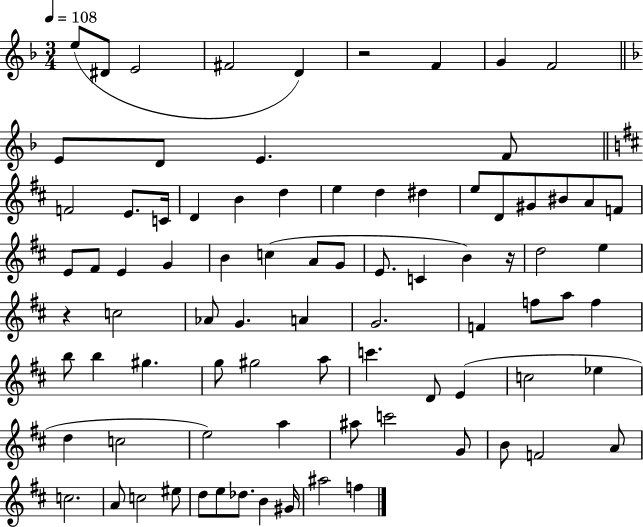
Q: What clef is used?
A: treble